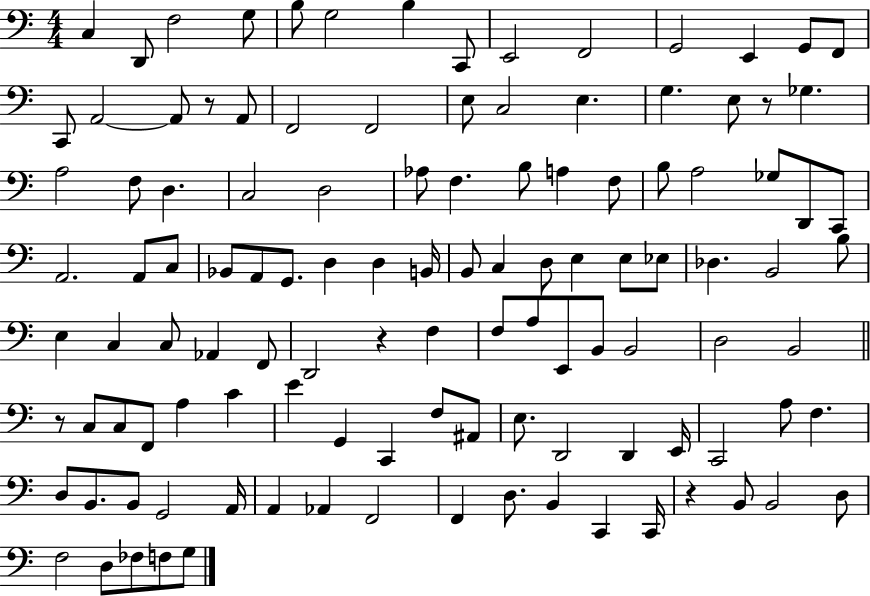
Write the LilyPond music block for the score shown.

{
  \clef bass
  \numericTimeSignature
  \time 4/4
  \key c \major
  c4 d,8 f2 g8 | b8 g2 b4 c,8 | e,2 f,2 | g,2 e,4 g,8 f,8 | \break c,8 a,2~ a,8 r8 a,8 | f,2 f,2 | e8 c2 e4. | g4. e8 r8 ges4. | \break a2 f8 d4. | c2 d2 | aes8 f4. b8 a4 f8 | b8 a2 ges8 d,8 c,8 | \break a,2. a,8 c8 | bes,8 a,8 g,8. d4 d4 b,16 | b,8 c4 d8 e4 e8 ees8 | des4. b,2 b8 | \break e4 c4 c8 aes,4 f,8 | d,2 r4 f4 | f8 a8 e,8 b,8 b,2 | d2 b,2 | \break \bar "||" \break \key c \major r8 c8 c8 f,8 a4 c'4 | e'4 g,4 c,4 f8 ais,8 | e8. d,2 d,4 e,16 | c,2 a8 f4. | \break d8 b,8. b,8 g,2 a,16 | a,4 aes,4 f,2 | f,4 d8. b,4 c,4 c,16 | r4 b,8 b,2 d8 | \break f2 d8 fes8 f8 g8 | \bar "|."
}